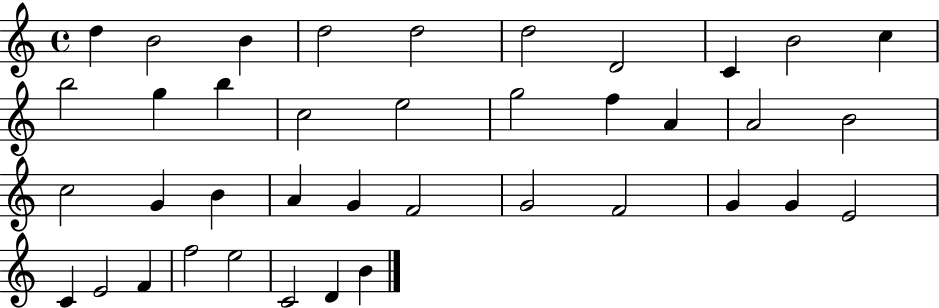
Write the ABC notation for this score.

X:1
T:
M:C
L:1/8
K:C
d2 B4 B2 | d4 d4 | d4 D4 | C2 B4 c2 |
b4 g2 b2 | c4 e4 | g4 f2 A2 | A4 B4 |
c4 G2 B2 | A2 G2 F4 | G4 F4 | G2 G2 E4 |
C2 E4 F2 | f4 e4 | C4 D2 B2 |]